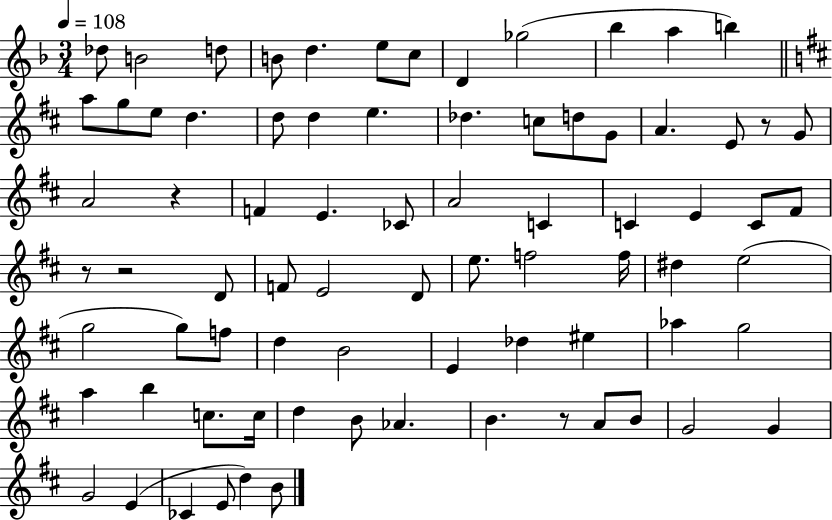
Db5/e B4/h D5/e B4/e D5/q. E5/e C5/e D4/q Gb5/h Bb5/q A5/q B5/q A5/e G5/e E5/e D5/q. D5/e D5/q E5/q. Db5/q. C5/e D5/e G4/e A4/q. E4/e R/e G4/e A4/h R/q F4/q E4/q. Cb4/e A4/h C4/q C4/q E4/q C4/e F#4/e R/e R/h D4/e F4/e E4/h D4/e E5/e. F5/h F5/s D#5/q E5/h G5/h G5/e F5/e D5/q B4/h E4/q Db5/q E#5/q Ab5/q G5/h A5/q B5/q C5/e. C5/s D5/q B4/e Ab4/q. B4/q. R/e A4/e B4/e G4/h G4/q G4/h E4/q Cb4/q E4/e D5/q B4/e